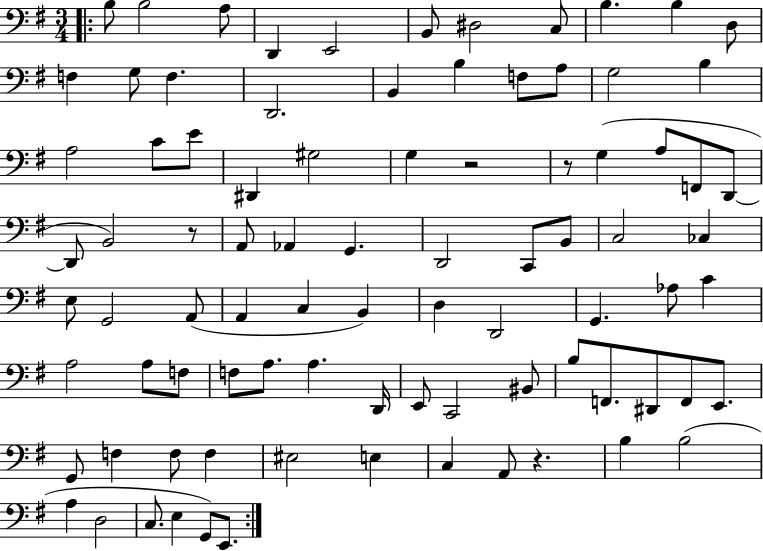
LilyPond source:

{
  \clef bass
  \numericTimeSignature
  \time 3/4
  \key g \major
  \repeat volta 2 { \bar ".|:" b8 b2 a8 | d,4 e,2 | b,8 dis2 c8 | b4. b4 d8 | \break f4 g8 f4. | d,2. | b,4 b4 f8 a8 | g2 b4 | \break a2 c'8 e'8 | dis,4 gis2 | g4 r2 | r8 g4( a8 f,8 d,8~ | \break d,8 b,2) r8 | a,8 aes,4 g,4. | d,2 c,8 b,8 | c2 ces4 | \break e8 g,2 a,8( | a,4 c4 b,4) | d4 d,2 | g,4. aes8 c'4 | \break a2 a8 f8 | f8 a8. a4. d,16 | e,8 c,2 bis,8 | b8 f,8. dis,8 f,8 e,8. | \break g,8 f4 f8 f4 | eis2 e4 | c4 a,8 r4. | b4 b2( | \break a4 d2 | c8. e4 g,8) e,8. | }
}